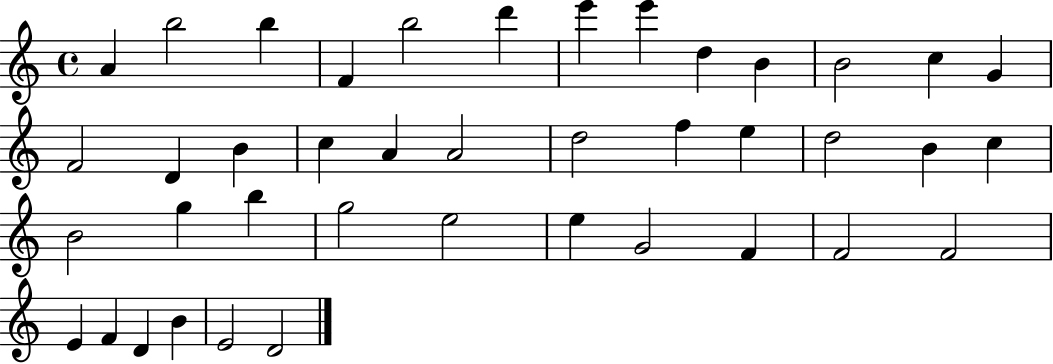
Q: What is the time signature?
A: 4/4